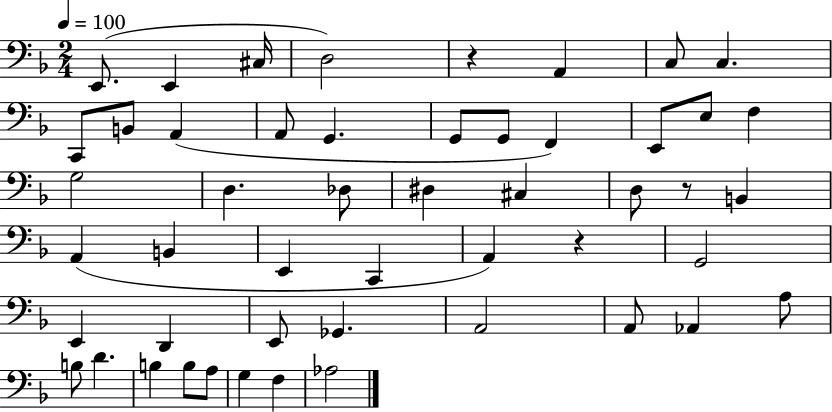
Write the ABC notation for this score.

X:1
T:
M:2/4
L:1/8
Q:1/4=100
K:F clef=bass
(E,,3/2 E,,2 ^C,/2 | D,4) | z2 A,,2 | C, C,3 |
C,, =B,, (A,,2 | A,, G,,3 | G,, G,, F,,2) | E,, E, F,2 |
G,4 | D,3 _D, | ^D,2 ^C,2 | D, z =B,,2 |
(A,,2 =B,,2 | E,,2 C,,2 | A,,2) z2 | G,,4 |
E,,2 D,,2 | E,, _G,,3 | A,,4 | A,, _A,,2 =A, |
=B, D3 | =B,2 =B, A, | G,2 F,2 | _A,4 |]